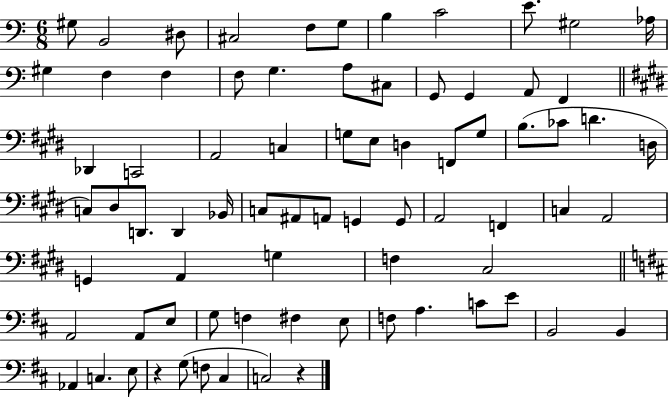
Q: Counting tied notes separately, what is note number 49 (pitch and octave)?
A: A2